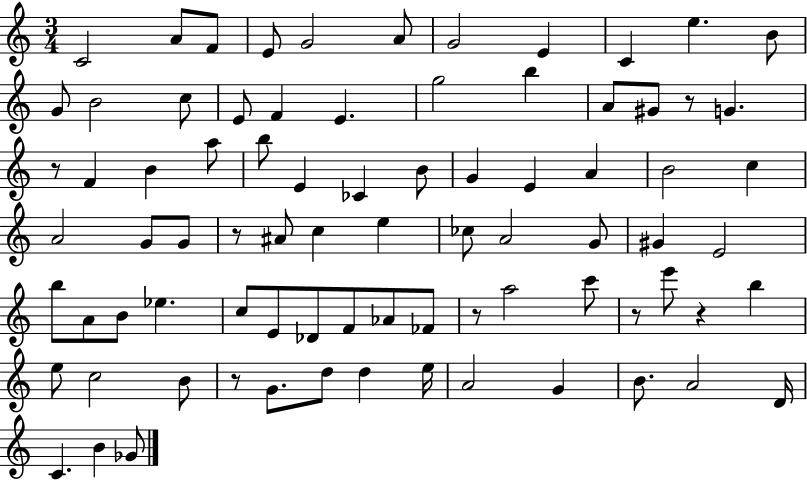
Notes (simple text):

C4/h A4/e F4/e E4/e G4/h A4/e G4/h E4/q C4/q E5/q. B4/e G4/e B4/h C5/e E4/e F4/q E4/q. G5/h B5/q A4/e G#4/e R/e G4/q. R/e F4/q B4/q A5/e B5/e E4/q Cb4/q B4/e G4/q E4/q A4/q B4/h C5/q A4/h G4/e G4/e R/e A#4/e C5/q E5/q Cb5/e A4/h G4/e G#4/q E4/h B5/e A4/e B4/e Eb5/q. C5/e E4/e Db4/e F4/e Ab4/e Fb4/e R/e A5/h C6/e R/e E6/e R/q B5/q E5/e C5/h B4/e R/e G4/e. D5/e D5/q E5/s A4/h G4/q B4/e. A4/h D4/s C4/q. B4/q Gb4/e